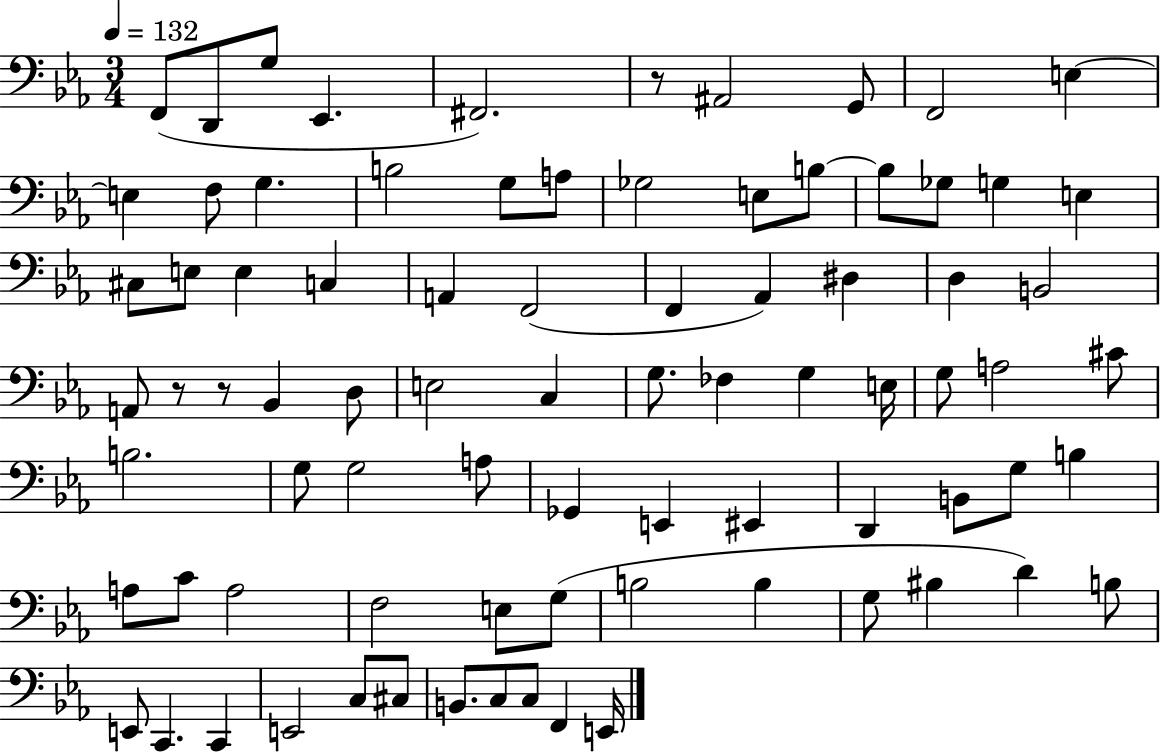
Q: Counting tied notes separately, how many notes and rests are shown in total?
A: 82